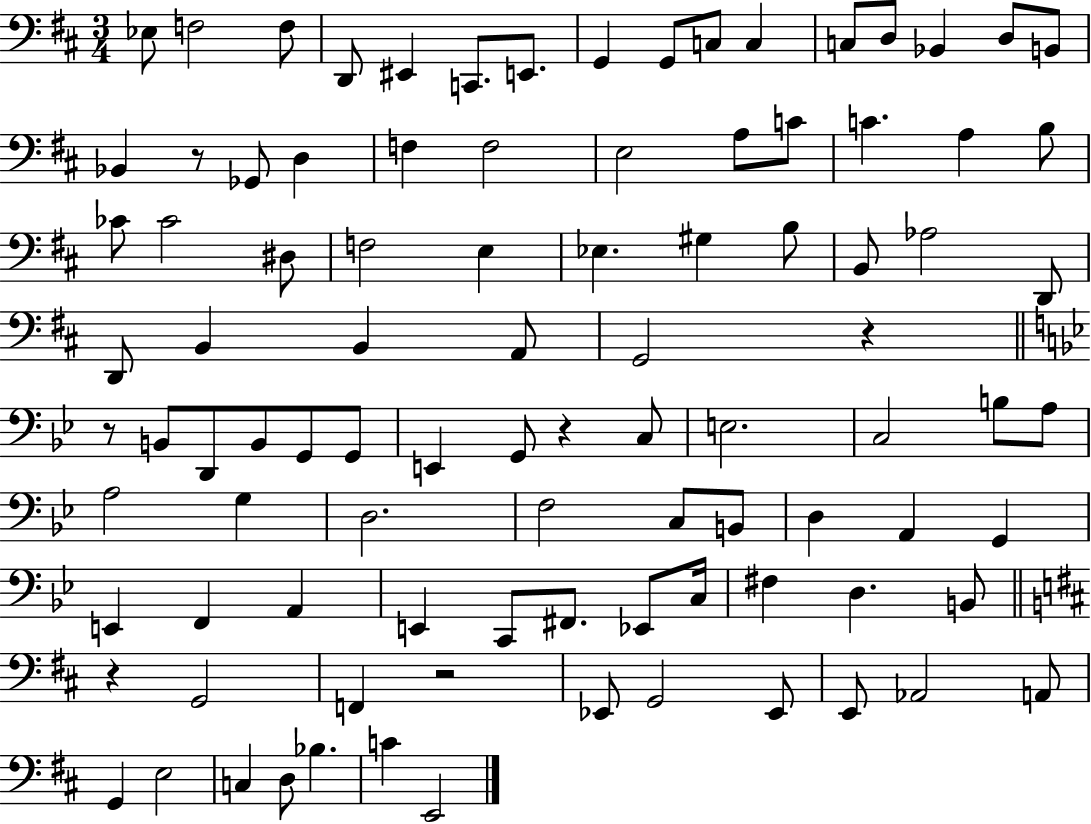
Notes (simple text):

Eb3/e F3/h F3/e D2/e E#2/q C2/e. E2/e. G2/q G2/e C3/e C3/q C3/e D3/e Bb2/q D3/e B2/e Bb2/q R/e Gb2/e D3/q F3/q F3/h E3/h A3/e C4/e C4/q. A3/q B3/e Cb4/e Cb4/h D#3/e F3/h E3/q Eb3/q. G#3/q B3/e B2/e Ab3/h D2/e D2/e B2/q B2/q A2/e G2/h R/q R/e B2/e D2/e B2/e G2/e G2/e E2/q G2/e R/q C3/e E3/h. C3/h B3/e A3/e A3/h G3/q D3/h. F3/h C3/e B2/e D3/q A2/q G2/q E2/q F2/q A2/q E2/q C2/e F#2/e. Eb2/e C3/s F#3/q D3/q. B2/e R/q G2/h F2/q R/h Eb2/e G2/h Eb2/e E2/e Ab2/h A2/e G2/q E3/h C3/q D3/e Bb3/q. C4/q E2/h